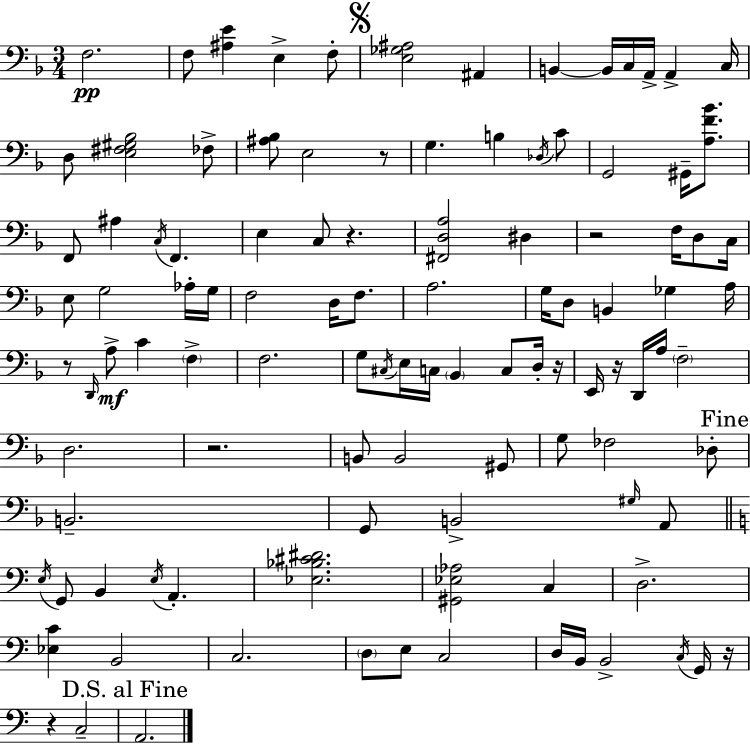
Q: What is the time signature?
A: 3/4